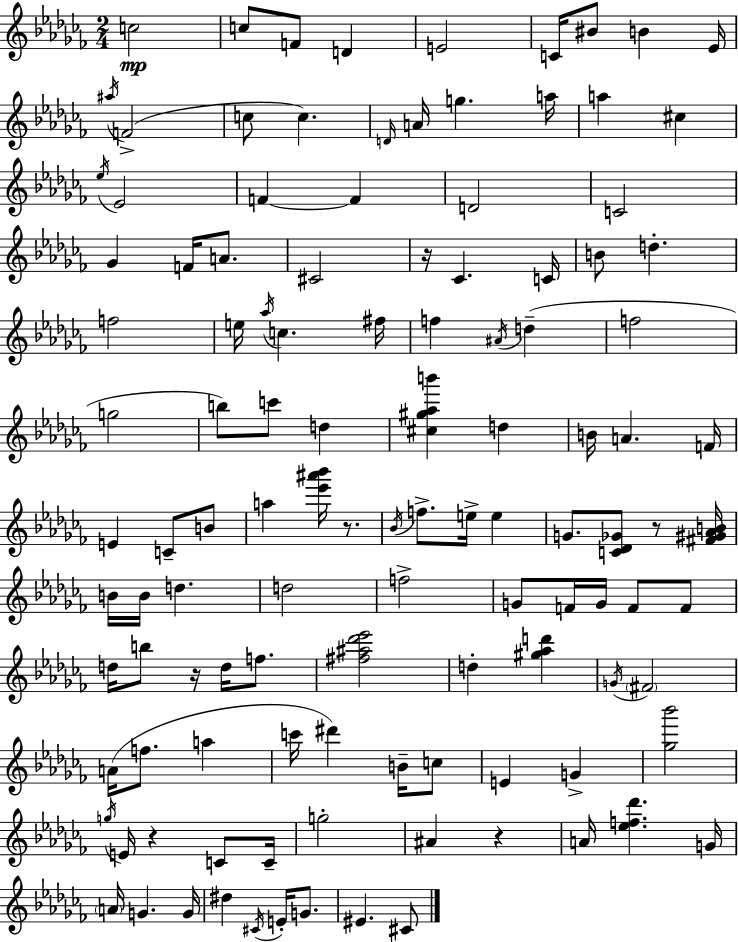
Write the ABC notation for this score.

X:1
T:
M:2/4
L:1/8
K:Abm
!mp!=c4 | =c =F =D2 | =E4 | =C/2 ^B =B2 E/2 |
{/^a/2} (!accent!=F4 | =c =c3) | {=D/2} =A/2 =g3 =a/2 | =a2 ^c2 |
{/e/2} E4 | =F2- =F2 | =D4 | =C4 |
G2 =F/2 =A3/2 | ^C4 | z/2 C3 =C/2 | =B .=d3 |
=f4 | =e/2 {/a/2} =c3 ^f/2 | =f2 {/^A/2} (!tenuto!=d2 | =f4 |
=g4 | =b) =c' =d2 | [^c^ga=b']2 =d2 | =B/2 =A3 =F/2 |
=E2 !tenuto!=C =B | =a2 [e'^a'b']/2 z3/2 | {/B/2} !accent!=f3/2 !accent!=e/2 =e2 | =G3/2 [=CD_G] z [^F^GA=B]/2 |
=B/2 =B/2 =d3 | =d4 | !accent!=f4 | =G =F/2 =G/2 =F =F |
=d/2 =b z/2 =d/2 =f3/2 | [^f^ad'e']4 | .=d2 [^ga=d']2 | {/=G/2} ^F4 |
(=A/2 =f3/2 =a2 | =c'/2 ^d'2) !tenuto!=B/2 =c | =E2 !accent!=G2 | [gb']4 |
{/=g/2} =E/2 z2 =C !tenuto!=C/2 | .=g4 | ^A2 z2 | =A/2 [e=fd']3 =G/2 |
=A/2 =G3 =G/2 | ^d2 {/^C/2} .=E/2 =G3/2 | ^E3 ^C |]